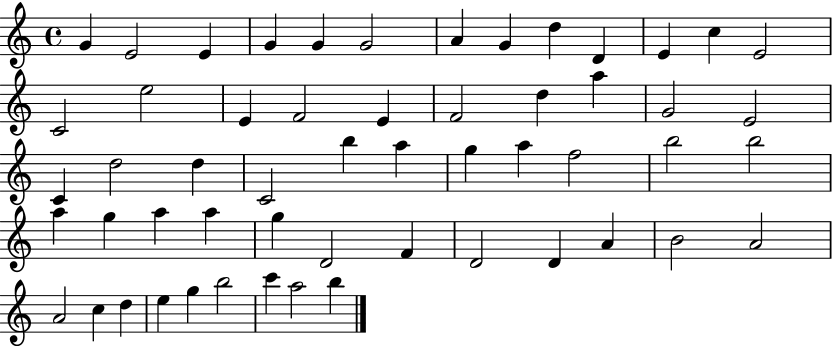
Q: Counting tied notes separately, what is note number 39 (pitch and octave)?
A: G5